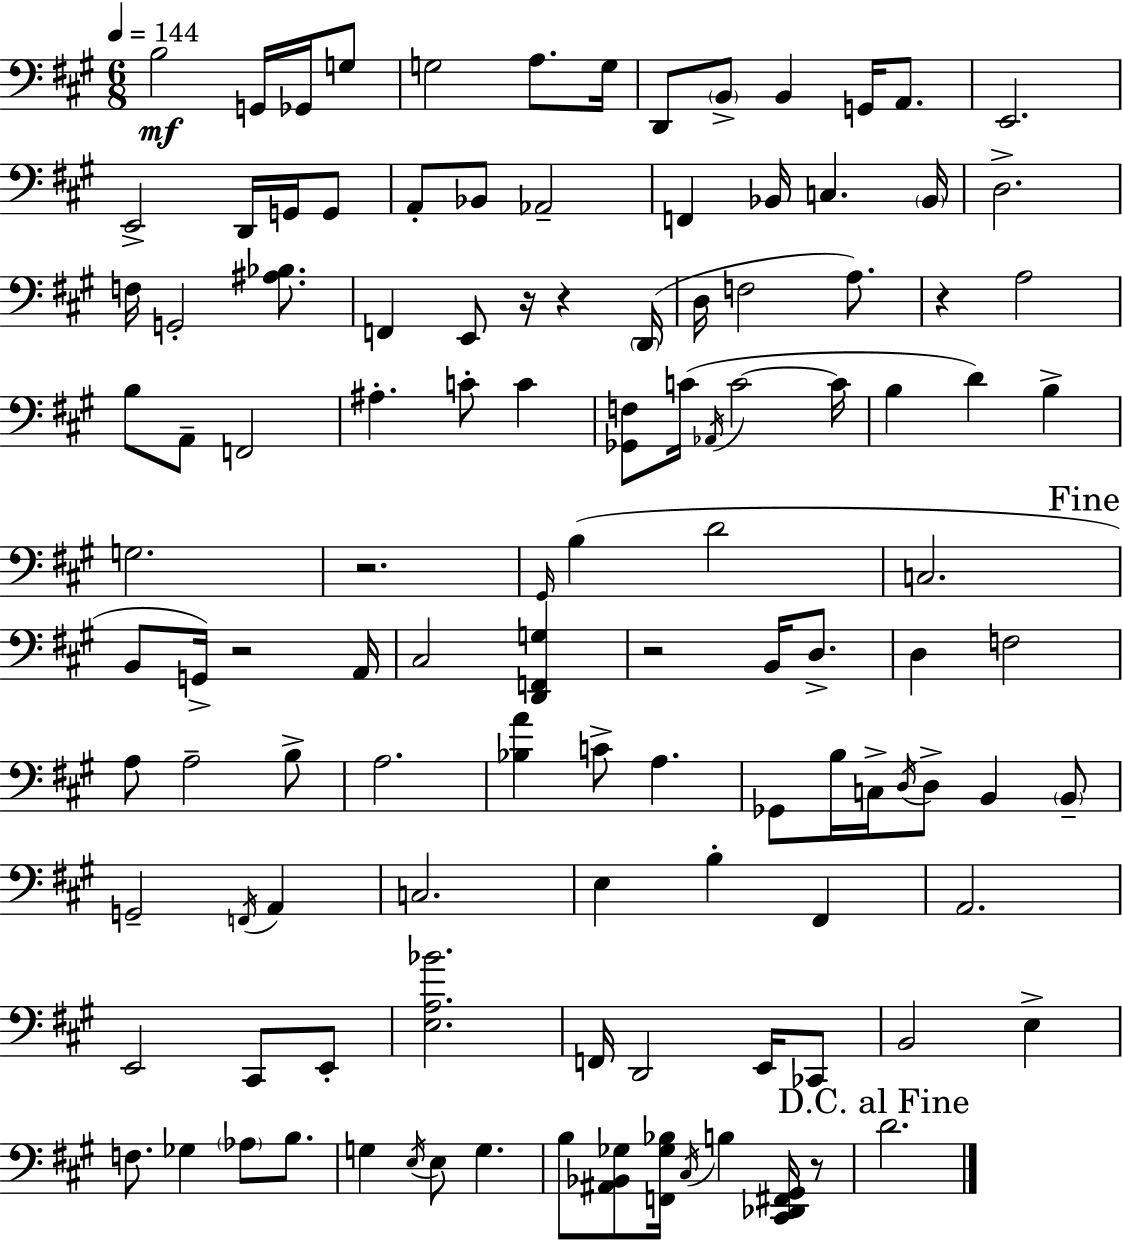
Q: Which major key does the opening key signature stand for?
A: A major